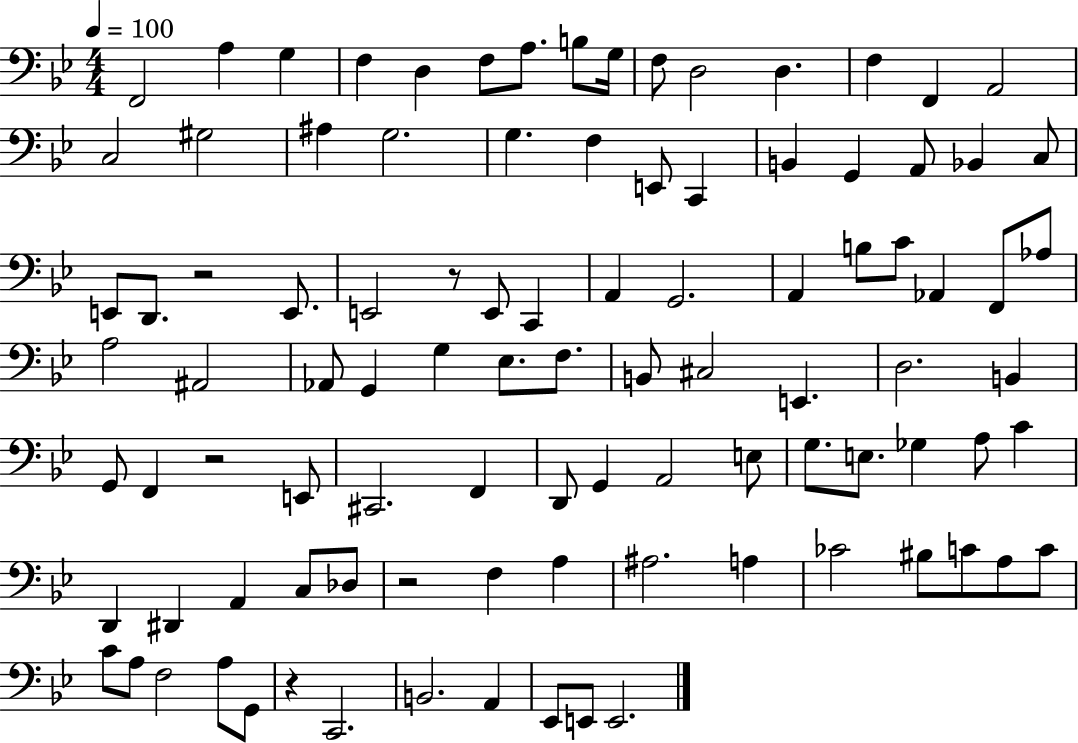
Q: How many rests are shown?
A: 5